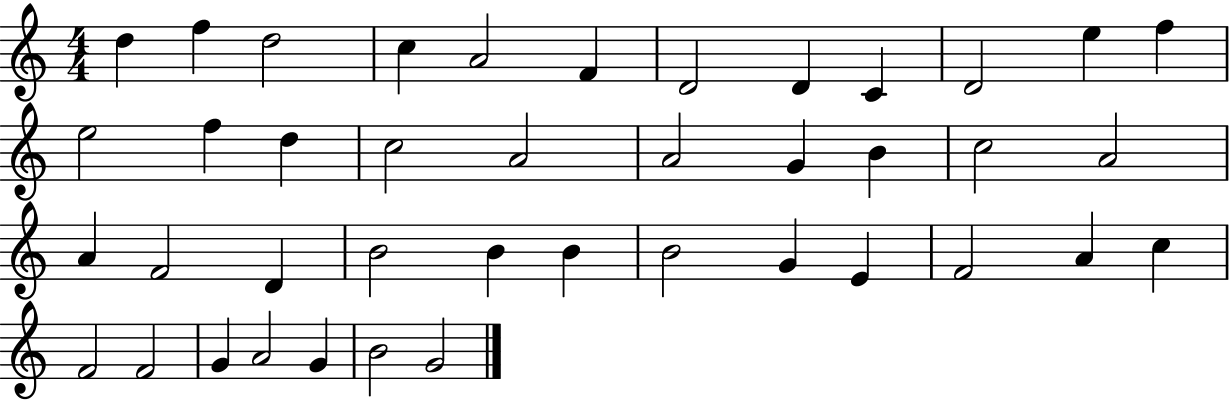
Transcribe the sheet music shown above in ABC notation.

X:1
T:
M:4/4
L:1/8
K:C
d2 f2 d4 | c2 A4 F2 | D4 D2 C2 | D4 e2 f2 |
e4 f2 d2 | c4 A4 | A4 G2 B2 | c4 A4 |
A2 F4 D2 | B4 B2 B2 | B4 G2 E2 | F4 A2 c2 |
F4 F4 | G2 A4 G2 | B4 G4 |]